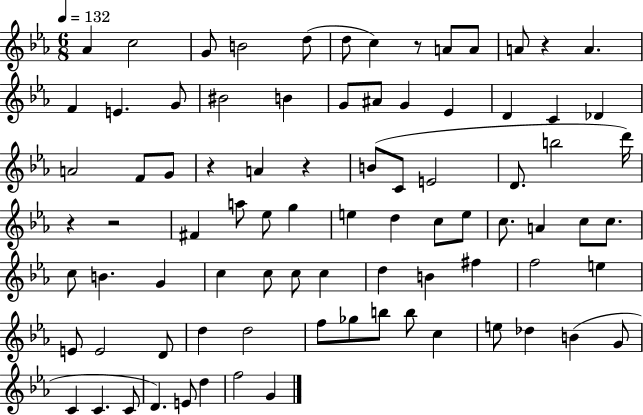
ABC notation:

X:1
T:
M:6/8
L:1/8
Q:1/4=132
K:Eb
A2 c4 | G =B4 (d | d c2) z =A =A | =A z2 =A3 |
F2 =E3 G | ^B4 =B2 | G ^A G2 E2 | D2 C2 _D2 |
=A4 F G | z2 =A2 z2 | (=B C =E4 | D3/2 =b4 d'/2) |
z2 z4 | ^F2 =a e g2 | =e2 d2 c =e | c3/2 =A2 c c3/2 |
c =B3 G2 | c2 c c c2 | d2 =B2 ^f2 | f4 =e2 |
=E =E4 D | d2 d4 | f _g =b =b c2 | =e _d2 (=B2 G |
C2 C3 C | D3) =E d2 | f4 G2 |]